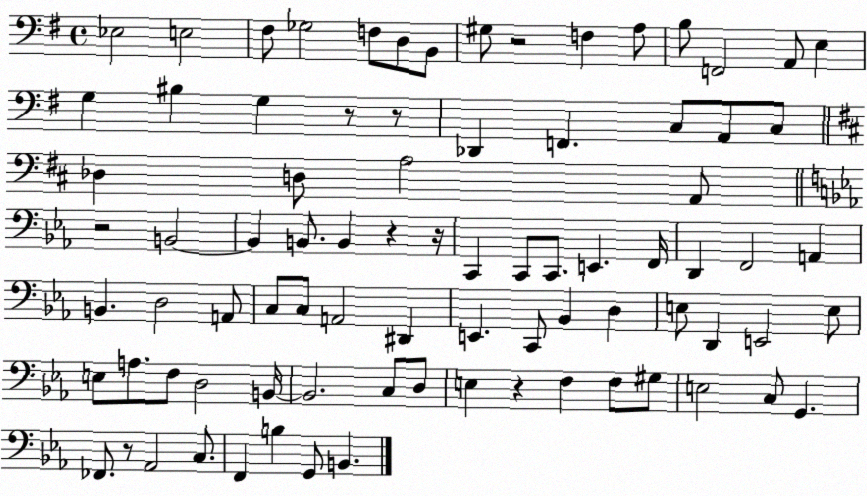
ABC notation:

X:1
T:
M:C
L:1/8
K:G clef=bass
_E,4 =E,4 | F, _G,4 =F, D, B,, | ^G, z4 =F,2 A, | B, =F,,4 A,, E,2 |
G,2 ^B,2 G,2 z z | _D,,2 =F,,3 C, A,, C, ||
K:Bm clef=bass
_D,2 =D, A,4 A,, ||
K:Eb clef=bass
z4 =B,,4- | =B,,2 =B,,3/2 =B,,2 z2 z/2 | C,,2 C,, C,,3/2 =E,,3 F,,/2 | D,,2 F,,4 =A,,2 |
=B,,3 D,4 =A,, | C, C, =A,,4 ^D,,2 | =E,,3 C,, B,,2 D,2 | =E, D,,2 =E,,4 =E, |
=E, =A,3/2 F, D,4 =B,,/2- | =B,,6 C, D, | =E,2 z2 F,2 F, ^G, | =E,4 C, G,,3 |
_F,,3/2 z A,,4 C,3/2 | F,,2 =B,2 G,, =B,,3 |]